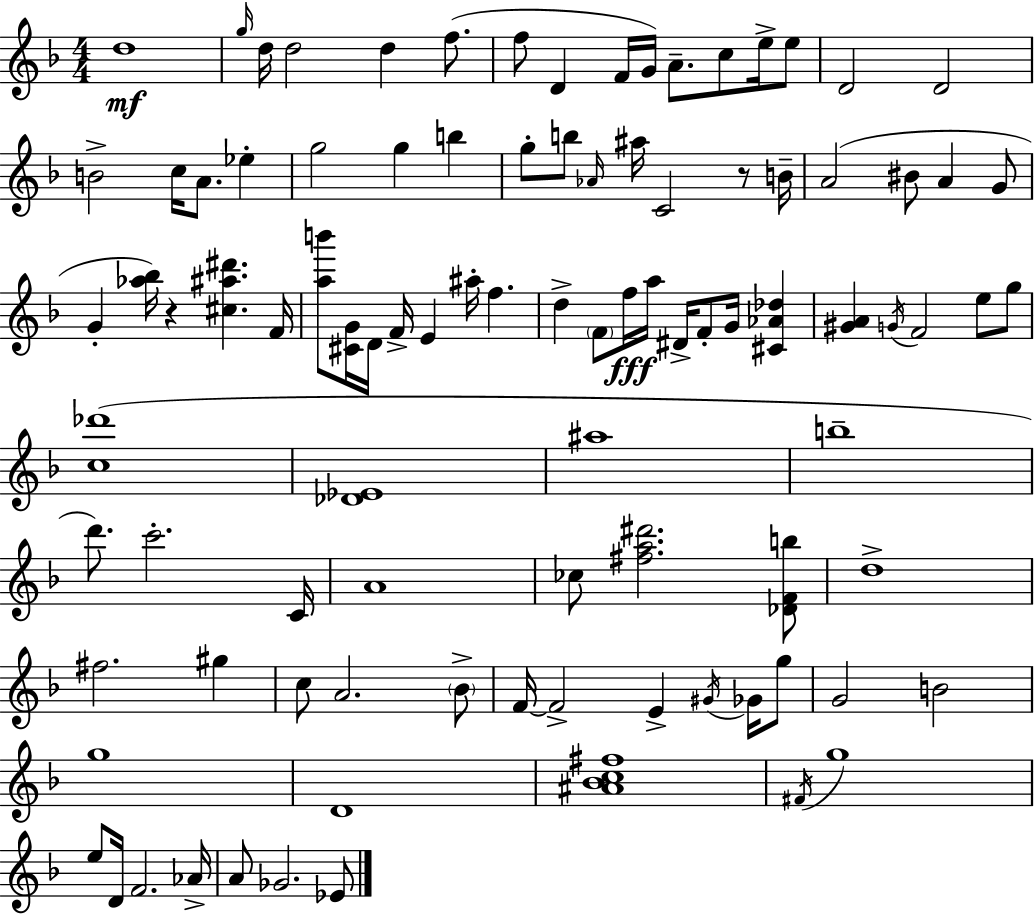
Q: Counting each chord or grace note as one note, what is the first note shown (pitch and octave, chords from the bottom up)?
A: D5